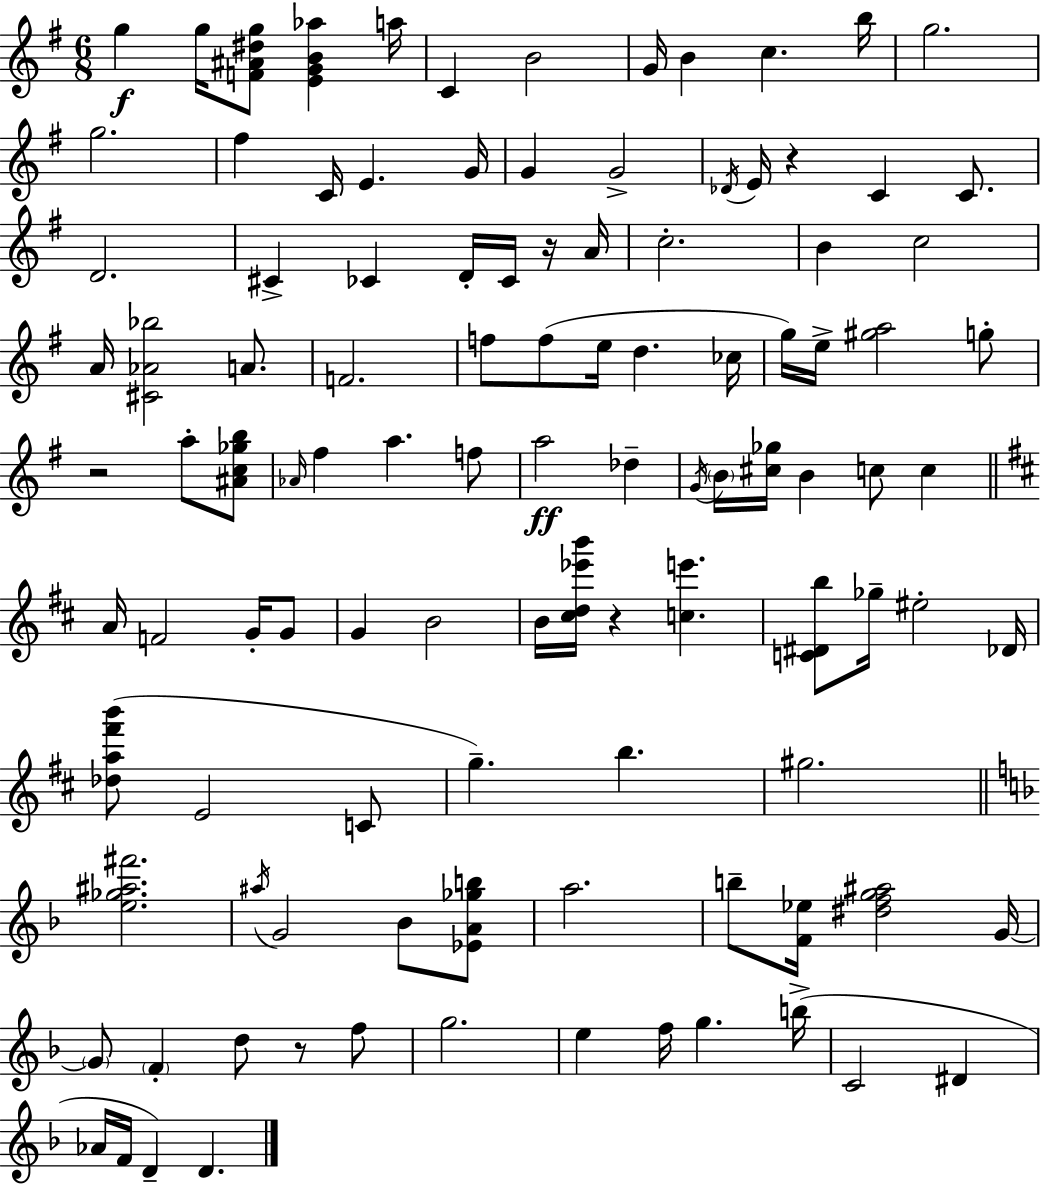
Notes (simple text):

G5/q G5/s [F4,A#4,D#5,G5]/e [E4,G4,B4,Ab5]/q A5/s C4/q B4/h G4/s B4/q C5/q. B5/s G5/h. G5/h. F#5/q C4/s E4/q. G4/s G4/q G4/h {Db4/s} E4/s R/q C4/q C4/e. D4/h. C#4/q Cb4/q D4/s Cb4/s R/s A4/s C5/h. B4/q C5/h A4/s [C#4,Ab4,Bb5]/h A4/e. F4/h. F5/e F5/e E5/s D5/q. Cb5/s G5/s E5/s [G#5,A5]/h G5/e R/h A5/e [A#4,C5,Gb5,B5]/e {Ab4/s} F#5/q A5/q. F5/e A5/h Db5/q {G4/s} B4/s [C#5,Gb5]/s B4/q C5/e C5/q A4/s F4/h G4/s G4/e G4/q B4/h B4/s [C#5,D5,Eb6,B6]/s R/q [C5,E6]/q. [C4,D#4,B5]/e Gb5/s E#5/h Db4/s [Db5,A5,F#6,B6]/e E4/h C4/e G5/q. B5/q. G#5/h. [E5,Gb5,A#5,F#6]/h. {A#5/s} G4/h Bb4/e [Eb4,A4,Gb5,B5]/e A5/h. B5/e [F4,Eb5]/s [D#5,F5,G5,A#5]/h G4/s G4/e F4/q D5/e R/e F5/e G5/h. E5/q F5/s G5/q. B5/s C4/h D#4/q Ab4/s F4/s D4/q D4/q.